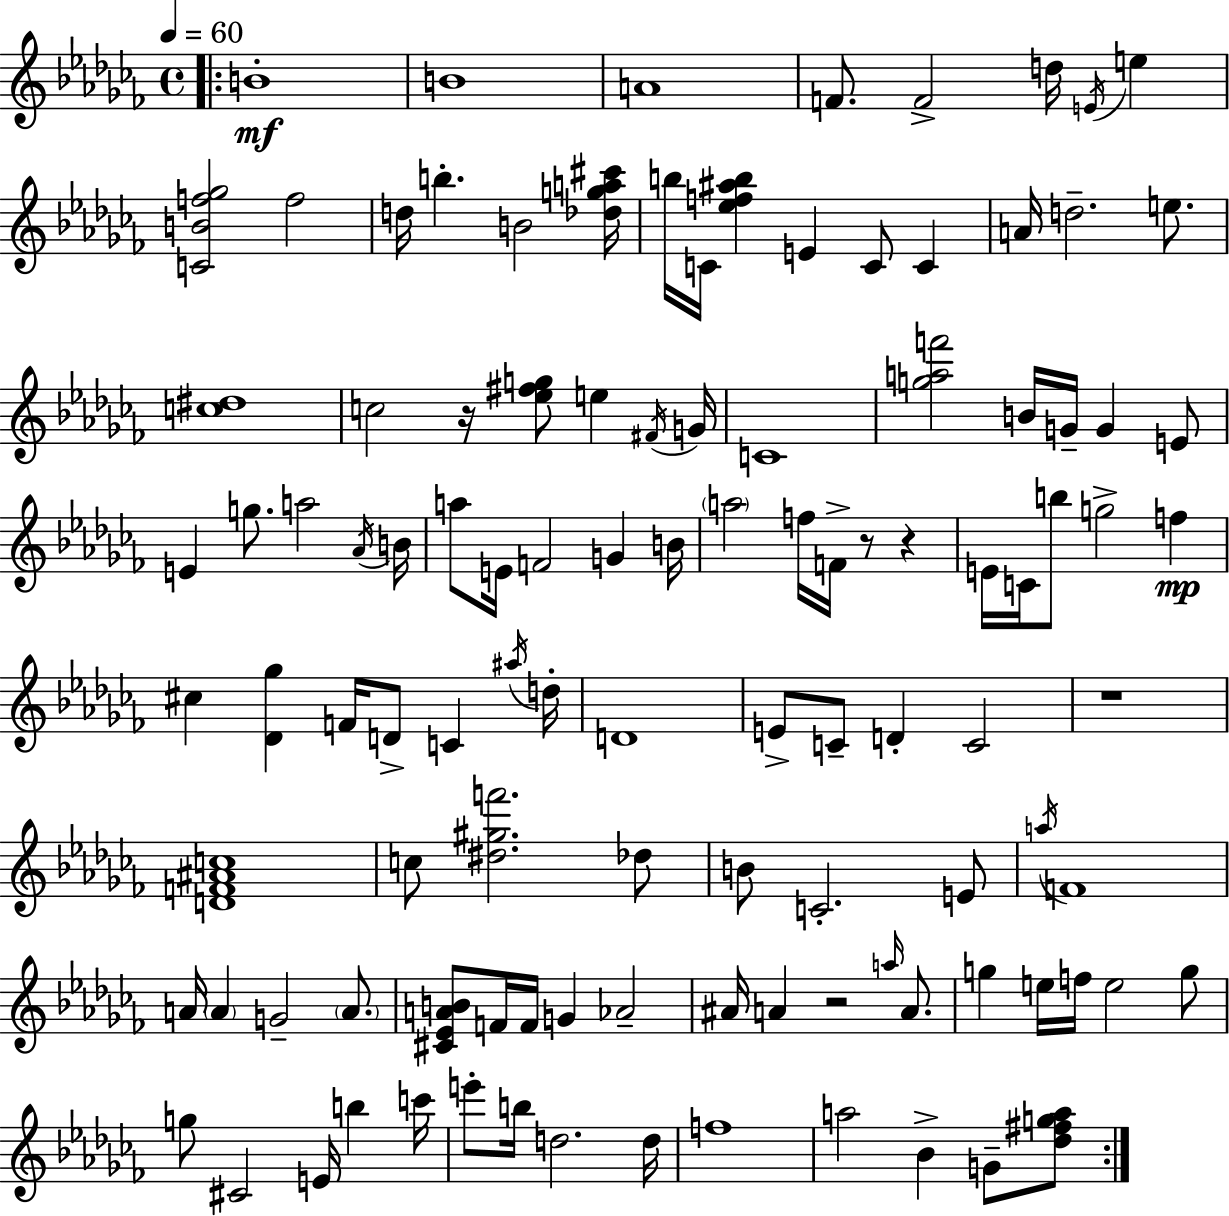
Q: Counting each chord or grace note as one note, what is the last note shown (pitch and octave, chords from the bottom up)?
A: [Db5,F#5,G5,A5]